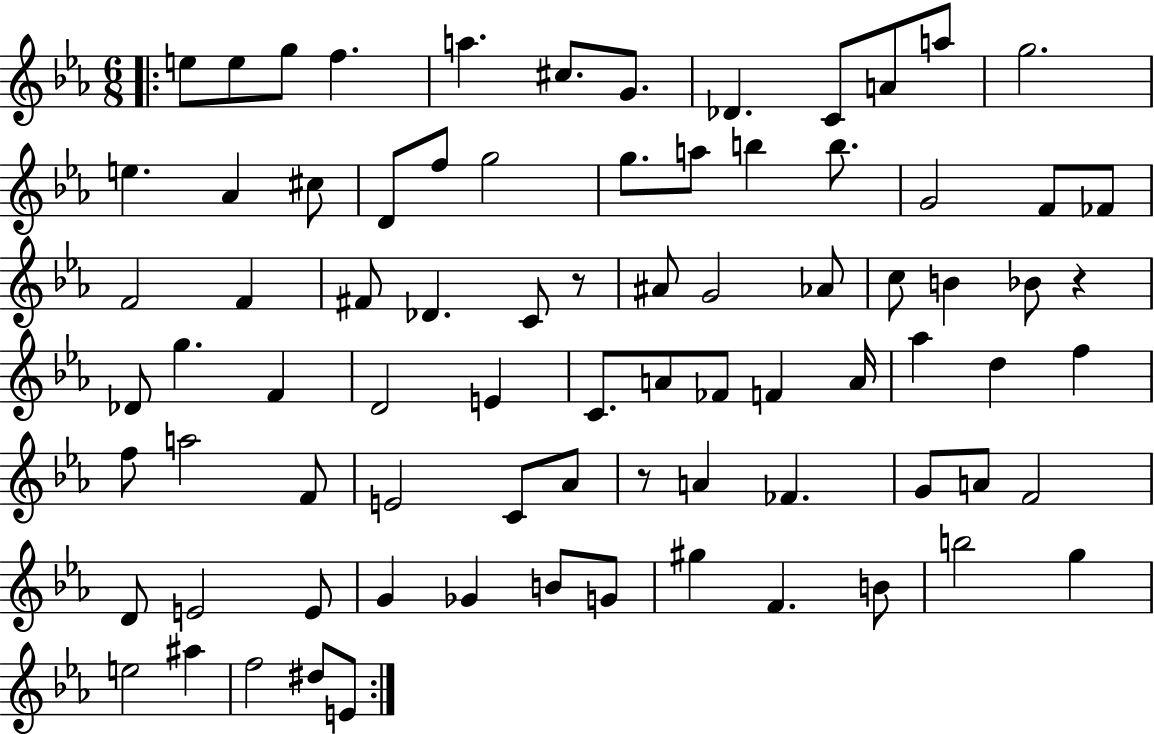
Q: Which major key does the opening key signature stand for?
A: Eb major